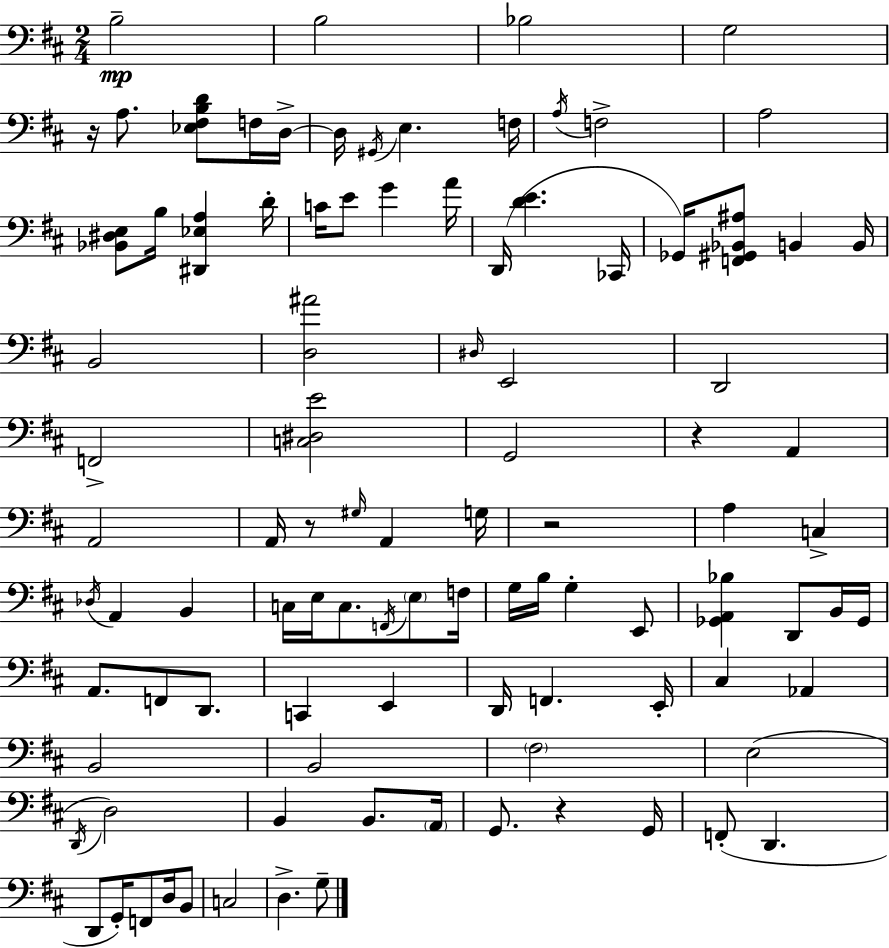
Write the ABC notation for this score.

X:1
T:
M:2/4
L:1/8
K:D clef=bass
!mp!!tenuto!B,4 | B,4 | _B,4 | G,4 |
z/2 A,3/2 [_E,F,B,D] =F,/2 !accent!D,/2- | D,/2 {/^G,,/2} E,3 =F,/2 | {/A,/2} !accent!=F,4 | A,4 |
[_B,,^D,E,] =B,/2 [^D,,_E,A,]2 .=D/2 | =C/2 E G2 A/2 | (D,,/2 [DE]3 _C,,/2 | _G,,/2) [=F,,^G,,_B,,^A,] =B,,2 =B,,/2 |
B,,4 | [D,^A]4 | {^D,/2} E,,4 | D,,4 |
!accent!=F,,4 | [=C,^D,E]4 | G,,4 | z2 A,,2 |
A,,4 | A,,/2 z {^G,/2} A,,2 =G,/2 | z4 | A,2 !accent!=C,2 |
{/_D,/2} A,,2 B,,2 | =C,/2 E,/2 =C,3/2 {/=F,,/2} E, =F,/2 | G,/2 B,/2 .G,2 E,, | [_G,,A,,_B,]2 D,, =B,,/2 _G,,/2 |
A,,3/2 =F,, D,,3/2 | =C,,2 E,,2 | D,,/2 =F,,3 .E,,/2 | C,2 _A,,2 |
B,,4 | B,,4 | F,4 | (E,4 |
{/D,,/2} D,4) | B,,2 B,,3/2 A,,/2 | G,,3/2 z2 G,,/2 | (.=F,, D,,3 |
D,, .G,,/2) =F,, D,/2 B,, | =C,4 | !accent!D,3 !tenuto!G, |]